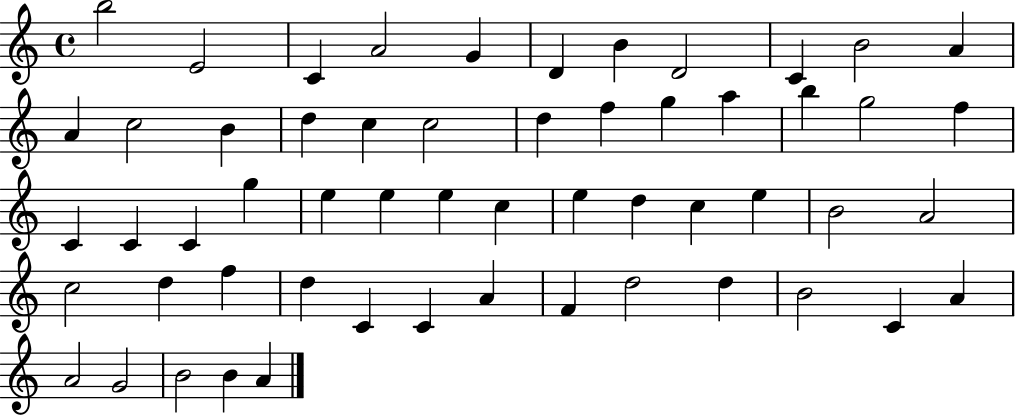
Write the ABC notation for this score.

X:1
T:
M:C
L:1/8
K:C
b4 E4 | C2 A4 G2 | D2 B2 D4 | C2 B4 A2 |
A2 c4 B2 | d2 c2 c4 | d2 f2 g2 a2 | b2 g4 f2 |
C2 C2 C2 g2 | e2 e2 e2 c2 | e2 d2 c2 e2 | B4 A4 |
c4 d2 f2 | d2 C2 C2 A2 | F2 d4 d2 | B4 C2 A2 |
A4 G4 | B4 B2 A2 |]